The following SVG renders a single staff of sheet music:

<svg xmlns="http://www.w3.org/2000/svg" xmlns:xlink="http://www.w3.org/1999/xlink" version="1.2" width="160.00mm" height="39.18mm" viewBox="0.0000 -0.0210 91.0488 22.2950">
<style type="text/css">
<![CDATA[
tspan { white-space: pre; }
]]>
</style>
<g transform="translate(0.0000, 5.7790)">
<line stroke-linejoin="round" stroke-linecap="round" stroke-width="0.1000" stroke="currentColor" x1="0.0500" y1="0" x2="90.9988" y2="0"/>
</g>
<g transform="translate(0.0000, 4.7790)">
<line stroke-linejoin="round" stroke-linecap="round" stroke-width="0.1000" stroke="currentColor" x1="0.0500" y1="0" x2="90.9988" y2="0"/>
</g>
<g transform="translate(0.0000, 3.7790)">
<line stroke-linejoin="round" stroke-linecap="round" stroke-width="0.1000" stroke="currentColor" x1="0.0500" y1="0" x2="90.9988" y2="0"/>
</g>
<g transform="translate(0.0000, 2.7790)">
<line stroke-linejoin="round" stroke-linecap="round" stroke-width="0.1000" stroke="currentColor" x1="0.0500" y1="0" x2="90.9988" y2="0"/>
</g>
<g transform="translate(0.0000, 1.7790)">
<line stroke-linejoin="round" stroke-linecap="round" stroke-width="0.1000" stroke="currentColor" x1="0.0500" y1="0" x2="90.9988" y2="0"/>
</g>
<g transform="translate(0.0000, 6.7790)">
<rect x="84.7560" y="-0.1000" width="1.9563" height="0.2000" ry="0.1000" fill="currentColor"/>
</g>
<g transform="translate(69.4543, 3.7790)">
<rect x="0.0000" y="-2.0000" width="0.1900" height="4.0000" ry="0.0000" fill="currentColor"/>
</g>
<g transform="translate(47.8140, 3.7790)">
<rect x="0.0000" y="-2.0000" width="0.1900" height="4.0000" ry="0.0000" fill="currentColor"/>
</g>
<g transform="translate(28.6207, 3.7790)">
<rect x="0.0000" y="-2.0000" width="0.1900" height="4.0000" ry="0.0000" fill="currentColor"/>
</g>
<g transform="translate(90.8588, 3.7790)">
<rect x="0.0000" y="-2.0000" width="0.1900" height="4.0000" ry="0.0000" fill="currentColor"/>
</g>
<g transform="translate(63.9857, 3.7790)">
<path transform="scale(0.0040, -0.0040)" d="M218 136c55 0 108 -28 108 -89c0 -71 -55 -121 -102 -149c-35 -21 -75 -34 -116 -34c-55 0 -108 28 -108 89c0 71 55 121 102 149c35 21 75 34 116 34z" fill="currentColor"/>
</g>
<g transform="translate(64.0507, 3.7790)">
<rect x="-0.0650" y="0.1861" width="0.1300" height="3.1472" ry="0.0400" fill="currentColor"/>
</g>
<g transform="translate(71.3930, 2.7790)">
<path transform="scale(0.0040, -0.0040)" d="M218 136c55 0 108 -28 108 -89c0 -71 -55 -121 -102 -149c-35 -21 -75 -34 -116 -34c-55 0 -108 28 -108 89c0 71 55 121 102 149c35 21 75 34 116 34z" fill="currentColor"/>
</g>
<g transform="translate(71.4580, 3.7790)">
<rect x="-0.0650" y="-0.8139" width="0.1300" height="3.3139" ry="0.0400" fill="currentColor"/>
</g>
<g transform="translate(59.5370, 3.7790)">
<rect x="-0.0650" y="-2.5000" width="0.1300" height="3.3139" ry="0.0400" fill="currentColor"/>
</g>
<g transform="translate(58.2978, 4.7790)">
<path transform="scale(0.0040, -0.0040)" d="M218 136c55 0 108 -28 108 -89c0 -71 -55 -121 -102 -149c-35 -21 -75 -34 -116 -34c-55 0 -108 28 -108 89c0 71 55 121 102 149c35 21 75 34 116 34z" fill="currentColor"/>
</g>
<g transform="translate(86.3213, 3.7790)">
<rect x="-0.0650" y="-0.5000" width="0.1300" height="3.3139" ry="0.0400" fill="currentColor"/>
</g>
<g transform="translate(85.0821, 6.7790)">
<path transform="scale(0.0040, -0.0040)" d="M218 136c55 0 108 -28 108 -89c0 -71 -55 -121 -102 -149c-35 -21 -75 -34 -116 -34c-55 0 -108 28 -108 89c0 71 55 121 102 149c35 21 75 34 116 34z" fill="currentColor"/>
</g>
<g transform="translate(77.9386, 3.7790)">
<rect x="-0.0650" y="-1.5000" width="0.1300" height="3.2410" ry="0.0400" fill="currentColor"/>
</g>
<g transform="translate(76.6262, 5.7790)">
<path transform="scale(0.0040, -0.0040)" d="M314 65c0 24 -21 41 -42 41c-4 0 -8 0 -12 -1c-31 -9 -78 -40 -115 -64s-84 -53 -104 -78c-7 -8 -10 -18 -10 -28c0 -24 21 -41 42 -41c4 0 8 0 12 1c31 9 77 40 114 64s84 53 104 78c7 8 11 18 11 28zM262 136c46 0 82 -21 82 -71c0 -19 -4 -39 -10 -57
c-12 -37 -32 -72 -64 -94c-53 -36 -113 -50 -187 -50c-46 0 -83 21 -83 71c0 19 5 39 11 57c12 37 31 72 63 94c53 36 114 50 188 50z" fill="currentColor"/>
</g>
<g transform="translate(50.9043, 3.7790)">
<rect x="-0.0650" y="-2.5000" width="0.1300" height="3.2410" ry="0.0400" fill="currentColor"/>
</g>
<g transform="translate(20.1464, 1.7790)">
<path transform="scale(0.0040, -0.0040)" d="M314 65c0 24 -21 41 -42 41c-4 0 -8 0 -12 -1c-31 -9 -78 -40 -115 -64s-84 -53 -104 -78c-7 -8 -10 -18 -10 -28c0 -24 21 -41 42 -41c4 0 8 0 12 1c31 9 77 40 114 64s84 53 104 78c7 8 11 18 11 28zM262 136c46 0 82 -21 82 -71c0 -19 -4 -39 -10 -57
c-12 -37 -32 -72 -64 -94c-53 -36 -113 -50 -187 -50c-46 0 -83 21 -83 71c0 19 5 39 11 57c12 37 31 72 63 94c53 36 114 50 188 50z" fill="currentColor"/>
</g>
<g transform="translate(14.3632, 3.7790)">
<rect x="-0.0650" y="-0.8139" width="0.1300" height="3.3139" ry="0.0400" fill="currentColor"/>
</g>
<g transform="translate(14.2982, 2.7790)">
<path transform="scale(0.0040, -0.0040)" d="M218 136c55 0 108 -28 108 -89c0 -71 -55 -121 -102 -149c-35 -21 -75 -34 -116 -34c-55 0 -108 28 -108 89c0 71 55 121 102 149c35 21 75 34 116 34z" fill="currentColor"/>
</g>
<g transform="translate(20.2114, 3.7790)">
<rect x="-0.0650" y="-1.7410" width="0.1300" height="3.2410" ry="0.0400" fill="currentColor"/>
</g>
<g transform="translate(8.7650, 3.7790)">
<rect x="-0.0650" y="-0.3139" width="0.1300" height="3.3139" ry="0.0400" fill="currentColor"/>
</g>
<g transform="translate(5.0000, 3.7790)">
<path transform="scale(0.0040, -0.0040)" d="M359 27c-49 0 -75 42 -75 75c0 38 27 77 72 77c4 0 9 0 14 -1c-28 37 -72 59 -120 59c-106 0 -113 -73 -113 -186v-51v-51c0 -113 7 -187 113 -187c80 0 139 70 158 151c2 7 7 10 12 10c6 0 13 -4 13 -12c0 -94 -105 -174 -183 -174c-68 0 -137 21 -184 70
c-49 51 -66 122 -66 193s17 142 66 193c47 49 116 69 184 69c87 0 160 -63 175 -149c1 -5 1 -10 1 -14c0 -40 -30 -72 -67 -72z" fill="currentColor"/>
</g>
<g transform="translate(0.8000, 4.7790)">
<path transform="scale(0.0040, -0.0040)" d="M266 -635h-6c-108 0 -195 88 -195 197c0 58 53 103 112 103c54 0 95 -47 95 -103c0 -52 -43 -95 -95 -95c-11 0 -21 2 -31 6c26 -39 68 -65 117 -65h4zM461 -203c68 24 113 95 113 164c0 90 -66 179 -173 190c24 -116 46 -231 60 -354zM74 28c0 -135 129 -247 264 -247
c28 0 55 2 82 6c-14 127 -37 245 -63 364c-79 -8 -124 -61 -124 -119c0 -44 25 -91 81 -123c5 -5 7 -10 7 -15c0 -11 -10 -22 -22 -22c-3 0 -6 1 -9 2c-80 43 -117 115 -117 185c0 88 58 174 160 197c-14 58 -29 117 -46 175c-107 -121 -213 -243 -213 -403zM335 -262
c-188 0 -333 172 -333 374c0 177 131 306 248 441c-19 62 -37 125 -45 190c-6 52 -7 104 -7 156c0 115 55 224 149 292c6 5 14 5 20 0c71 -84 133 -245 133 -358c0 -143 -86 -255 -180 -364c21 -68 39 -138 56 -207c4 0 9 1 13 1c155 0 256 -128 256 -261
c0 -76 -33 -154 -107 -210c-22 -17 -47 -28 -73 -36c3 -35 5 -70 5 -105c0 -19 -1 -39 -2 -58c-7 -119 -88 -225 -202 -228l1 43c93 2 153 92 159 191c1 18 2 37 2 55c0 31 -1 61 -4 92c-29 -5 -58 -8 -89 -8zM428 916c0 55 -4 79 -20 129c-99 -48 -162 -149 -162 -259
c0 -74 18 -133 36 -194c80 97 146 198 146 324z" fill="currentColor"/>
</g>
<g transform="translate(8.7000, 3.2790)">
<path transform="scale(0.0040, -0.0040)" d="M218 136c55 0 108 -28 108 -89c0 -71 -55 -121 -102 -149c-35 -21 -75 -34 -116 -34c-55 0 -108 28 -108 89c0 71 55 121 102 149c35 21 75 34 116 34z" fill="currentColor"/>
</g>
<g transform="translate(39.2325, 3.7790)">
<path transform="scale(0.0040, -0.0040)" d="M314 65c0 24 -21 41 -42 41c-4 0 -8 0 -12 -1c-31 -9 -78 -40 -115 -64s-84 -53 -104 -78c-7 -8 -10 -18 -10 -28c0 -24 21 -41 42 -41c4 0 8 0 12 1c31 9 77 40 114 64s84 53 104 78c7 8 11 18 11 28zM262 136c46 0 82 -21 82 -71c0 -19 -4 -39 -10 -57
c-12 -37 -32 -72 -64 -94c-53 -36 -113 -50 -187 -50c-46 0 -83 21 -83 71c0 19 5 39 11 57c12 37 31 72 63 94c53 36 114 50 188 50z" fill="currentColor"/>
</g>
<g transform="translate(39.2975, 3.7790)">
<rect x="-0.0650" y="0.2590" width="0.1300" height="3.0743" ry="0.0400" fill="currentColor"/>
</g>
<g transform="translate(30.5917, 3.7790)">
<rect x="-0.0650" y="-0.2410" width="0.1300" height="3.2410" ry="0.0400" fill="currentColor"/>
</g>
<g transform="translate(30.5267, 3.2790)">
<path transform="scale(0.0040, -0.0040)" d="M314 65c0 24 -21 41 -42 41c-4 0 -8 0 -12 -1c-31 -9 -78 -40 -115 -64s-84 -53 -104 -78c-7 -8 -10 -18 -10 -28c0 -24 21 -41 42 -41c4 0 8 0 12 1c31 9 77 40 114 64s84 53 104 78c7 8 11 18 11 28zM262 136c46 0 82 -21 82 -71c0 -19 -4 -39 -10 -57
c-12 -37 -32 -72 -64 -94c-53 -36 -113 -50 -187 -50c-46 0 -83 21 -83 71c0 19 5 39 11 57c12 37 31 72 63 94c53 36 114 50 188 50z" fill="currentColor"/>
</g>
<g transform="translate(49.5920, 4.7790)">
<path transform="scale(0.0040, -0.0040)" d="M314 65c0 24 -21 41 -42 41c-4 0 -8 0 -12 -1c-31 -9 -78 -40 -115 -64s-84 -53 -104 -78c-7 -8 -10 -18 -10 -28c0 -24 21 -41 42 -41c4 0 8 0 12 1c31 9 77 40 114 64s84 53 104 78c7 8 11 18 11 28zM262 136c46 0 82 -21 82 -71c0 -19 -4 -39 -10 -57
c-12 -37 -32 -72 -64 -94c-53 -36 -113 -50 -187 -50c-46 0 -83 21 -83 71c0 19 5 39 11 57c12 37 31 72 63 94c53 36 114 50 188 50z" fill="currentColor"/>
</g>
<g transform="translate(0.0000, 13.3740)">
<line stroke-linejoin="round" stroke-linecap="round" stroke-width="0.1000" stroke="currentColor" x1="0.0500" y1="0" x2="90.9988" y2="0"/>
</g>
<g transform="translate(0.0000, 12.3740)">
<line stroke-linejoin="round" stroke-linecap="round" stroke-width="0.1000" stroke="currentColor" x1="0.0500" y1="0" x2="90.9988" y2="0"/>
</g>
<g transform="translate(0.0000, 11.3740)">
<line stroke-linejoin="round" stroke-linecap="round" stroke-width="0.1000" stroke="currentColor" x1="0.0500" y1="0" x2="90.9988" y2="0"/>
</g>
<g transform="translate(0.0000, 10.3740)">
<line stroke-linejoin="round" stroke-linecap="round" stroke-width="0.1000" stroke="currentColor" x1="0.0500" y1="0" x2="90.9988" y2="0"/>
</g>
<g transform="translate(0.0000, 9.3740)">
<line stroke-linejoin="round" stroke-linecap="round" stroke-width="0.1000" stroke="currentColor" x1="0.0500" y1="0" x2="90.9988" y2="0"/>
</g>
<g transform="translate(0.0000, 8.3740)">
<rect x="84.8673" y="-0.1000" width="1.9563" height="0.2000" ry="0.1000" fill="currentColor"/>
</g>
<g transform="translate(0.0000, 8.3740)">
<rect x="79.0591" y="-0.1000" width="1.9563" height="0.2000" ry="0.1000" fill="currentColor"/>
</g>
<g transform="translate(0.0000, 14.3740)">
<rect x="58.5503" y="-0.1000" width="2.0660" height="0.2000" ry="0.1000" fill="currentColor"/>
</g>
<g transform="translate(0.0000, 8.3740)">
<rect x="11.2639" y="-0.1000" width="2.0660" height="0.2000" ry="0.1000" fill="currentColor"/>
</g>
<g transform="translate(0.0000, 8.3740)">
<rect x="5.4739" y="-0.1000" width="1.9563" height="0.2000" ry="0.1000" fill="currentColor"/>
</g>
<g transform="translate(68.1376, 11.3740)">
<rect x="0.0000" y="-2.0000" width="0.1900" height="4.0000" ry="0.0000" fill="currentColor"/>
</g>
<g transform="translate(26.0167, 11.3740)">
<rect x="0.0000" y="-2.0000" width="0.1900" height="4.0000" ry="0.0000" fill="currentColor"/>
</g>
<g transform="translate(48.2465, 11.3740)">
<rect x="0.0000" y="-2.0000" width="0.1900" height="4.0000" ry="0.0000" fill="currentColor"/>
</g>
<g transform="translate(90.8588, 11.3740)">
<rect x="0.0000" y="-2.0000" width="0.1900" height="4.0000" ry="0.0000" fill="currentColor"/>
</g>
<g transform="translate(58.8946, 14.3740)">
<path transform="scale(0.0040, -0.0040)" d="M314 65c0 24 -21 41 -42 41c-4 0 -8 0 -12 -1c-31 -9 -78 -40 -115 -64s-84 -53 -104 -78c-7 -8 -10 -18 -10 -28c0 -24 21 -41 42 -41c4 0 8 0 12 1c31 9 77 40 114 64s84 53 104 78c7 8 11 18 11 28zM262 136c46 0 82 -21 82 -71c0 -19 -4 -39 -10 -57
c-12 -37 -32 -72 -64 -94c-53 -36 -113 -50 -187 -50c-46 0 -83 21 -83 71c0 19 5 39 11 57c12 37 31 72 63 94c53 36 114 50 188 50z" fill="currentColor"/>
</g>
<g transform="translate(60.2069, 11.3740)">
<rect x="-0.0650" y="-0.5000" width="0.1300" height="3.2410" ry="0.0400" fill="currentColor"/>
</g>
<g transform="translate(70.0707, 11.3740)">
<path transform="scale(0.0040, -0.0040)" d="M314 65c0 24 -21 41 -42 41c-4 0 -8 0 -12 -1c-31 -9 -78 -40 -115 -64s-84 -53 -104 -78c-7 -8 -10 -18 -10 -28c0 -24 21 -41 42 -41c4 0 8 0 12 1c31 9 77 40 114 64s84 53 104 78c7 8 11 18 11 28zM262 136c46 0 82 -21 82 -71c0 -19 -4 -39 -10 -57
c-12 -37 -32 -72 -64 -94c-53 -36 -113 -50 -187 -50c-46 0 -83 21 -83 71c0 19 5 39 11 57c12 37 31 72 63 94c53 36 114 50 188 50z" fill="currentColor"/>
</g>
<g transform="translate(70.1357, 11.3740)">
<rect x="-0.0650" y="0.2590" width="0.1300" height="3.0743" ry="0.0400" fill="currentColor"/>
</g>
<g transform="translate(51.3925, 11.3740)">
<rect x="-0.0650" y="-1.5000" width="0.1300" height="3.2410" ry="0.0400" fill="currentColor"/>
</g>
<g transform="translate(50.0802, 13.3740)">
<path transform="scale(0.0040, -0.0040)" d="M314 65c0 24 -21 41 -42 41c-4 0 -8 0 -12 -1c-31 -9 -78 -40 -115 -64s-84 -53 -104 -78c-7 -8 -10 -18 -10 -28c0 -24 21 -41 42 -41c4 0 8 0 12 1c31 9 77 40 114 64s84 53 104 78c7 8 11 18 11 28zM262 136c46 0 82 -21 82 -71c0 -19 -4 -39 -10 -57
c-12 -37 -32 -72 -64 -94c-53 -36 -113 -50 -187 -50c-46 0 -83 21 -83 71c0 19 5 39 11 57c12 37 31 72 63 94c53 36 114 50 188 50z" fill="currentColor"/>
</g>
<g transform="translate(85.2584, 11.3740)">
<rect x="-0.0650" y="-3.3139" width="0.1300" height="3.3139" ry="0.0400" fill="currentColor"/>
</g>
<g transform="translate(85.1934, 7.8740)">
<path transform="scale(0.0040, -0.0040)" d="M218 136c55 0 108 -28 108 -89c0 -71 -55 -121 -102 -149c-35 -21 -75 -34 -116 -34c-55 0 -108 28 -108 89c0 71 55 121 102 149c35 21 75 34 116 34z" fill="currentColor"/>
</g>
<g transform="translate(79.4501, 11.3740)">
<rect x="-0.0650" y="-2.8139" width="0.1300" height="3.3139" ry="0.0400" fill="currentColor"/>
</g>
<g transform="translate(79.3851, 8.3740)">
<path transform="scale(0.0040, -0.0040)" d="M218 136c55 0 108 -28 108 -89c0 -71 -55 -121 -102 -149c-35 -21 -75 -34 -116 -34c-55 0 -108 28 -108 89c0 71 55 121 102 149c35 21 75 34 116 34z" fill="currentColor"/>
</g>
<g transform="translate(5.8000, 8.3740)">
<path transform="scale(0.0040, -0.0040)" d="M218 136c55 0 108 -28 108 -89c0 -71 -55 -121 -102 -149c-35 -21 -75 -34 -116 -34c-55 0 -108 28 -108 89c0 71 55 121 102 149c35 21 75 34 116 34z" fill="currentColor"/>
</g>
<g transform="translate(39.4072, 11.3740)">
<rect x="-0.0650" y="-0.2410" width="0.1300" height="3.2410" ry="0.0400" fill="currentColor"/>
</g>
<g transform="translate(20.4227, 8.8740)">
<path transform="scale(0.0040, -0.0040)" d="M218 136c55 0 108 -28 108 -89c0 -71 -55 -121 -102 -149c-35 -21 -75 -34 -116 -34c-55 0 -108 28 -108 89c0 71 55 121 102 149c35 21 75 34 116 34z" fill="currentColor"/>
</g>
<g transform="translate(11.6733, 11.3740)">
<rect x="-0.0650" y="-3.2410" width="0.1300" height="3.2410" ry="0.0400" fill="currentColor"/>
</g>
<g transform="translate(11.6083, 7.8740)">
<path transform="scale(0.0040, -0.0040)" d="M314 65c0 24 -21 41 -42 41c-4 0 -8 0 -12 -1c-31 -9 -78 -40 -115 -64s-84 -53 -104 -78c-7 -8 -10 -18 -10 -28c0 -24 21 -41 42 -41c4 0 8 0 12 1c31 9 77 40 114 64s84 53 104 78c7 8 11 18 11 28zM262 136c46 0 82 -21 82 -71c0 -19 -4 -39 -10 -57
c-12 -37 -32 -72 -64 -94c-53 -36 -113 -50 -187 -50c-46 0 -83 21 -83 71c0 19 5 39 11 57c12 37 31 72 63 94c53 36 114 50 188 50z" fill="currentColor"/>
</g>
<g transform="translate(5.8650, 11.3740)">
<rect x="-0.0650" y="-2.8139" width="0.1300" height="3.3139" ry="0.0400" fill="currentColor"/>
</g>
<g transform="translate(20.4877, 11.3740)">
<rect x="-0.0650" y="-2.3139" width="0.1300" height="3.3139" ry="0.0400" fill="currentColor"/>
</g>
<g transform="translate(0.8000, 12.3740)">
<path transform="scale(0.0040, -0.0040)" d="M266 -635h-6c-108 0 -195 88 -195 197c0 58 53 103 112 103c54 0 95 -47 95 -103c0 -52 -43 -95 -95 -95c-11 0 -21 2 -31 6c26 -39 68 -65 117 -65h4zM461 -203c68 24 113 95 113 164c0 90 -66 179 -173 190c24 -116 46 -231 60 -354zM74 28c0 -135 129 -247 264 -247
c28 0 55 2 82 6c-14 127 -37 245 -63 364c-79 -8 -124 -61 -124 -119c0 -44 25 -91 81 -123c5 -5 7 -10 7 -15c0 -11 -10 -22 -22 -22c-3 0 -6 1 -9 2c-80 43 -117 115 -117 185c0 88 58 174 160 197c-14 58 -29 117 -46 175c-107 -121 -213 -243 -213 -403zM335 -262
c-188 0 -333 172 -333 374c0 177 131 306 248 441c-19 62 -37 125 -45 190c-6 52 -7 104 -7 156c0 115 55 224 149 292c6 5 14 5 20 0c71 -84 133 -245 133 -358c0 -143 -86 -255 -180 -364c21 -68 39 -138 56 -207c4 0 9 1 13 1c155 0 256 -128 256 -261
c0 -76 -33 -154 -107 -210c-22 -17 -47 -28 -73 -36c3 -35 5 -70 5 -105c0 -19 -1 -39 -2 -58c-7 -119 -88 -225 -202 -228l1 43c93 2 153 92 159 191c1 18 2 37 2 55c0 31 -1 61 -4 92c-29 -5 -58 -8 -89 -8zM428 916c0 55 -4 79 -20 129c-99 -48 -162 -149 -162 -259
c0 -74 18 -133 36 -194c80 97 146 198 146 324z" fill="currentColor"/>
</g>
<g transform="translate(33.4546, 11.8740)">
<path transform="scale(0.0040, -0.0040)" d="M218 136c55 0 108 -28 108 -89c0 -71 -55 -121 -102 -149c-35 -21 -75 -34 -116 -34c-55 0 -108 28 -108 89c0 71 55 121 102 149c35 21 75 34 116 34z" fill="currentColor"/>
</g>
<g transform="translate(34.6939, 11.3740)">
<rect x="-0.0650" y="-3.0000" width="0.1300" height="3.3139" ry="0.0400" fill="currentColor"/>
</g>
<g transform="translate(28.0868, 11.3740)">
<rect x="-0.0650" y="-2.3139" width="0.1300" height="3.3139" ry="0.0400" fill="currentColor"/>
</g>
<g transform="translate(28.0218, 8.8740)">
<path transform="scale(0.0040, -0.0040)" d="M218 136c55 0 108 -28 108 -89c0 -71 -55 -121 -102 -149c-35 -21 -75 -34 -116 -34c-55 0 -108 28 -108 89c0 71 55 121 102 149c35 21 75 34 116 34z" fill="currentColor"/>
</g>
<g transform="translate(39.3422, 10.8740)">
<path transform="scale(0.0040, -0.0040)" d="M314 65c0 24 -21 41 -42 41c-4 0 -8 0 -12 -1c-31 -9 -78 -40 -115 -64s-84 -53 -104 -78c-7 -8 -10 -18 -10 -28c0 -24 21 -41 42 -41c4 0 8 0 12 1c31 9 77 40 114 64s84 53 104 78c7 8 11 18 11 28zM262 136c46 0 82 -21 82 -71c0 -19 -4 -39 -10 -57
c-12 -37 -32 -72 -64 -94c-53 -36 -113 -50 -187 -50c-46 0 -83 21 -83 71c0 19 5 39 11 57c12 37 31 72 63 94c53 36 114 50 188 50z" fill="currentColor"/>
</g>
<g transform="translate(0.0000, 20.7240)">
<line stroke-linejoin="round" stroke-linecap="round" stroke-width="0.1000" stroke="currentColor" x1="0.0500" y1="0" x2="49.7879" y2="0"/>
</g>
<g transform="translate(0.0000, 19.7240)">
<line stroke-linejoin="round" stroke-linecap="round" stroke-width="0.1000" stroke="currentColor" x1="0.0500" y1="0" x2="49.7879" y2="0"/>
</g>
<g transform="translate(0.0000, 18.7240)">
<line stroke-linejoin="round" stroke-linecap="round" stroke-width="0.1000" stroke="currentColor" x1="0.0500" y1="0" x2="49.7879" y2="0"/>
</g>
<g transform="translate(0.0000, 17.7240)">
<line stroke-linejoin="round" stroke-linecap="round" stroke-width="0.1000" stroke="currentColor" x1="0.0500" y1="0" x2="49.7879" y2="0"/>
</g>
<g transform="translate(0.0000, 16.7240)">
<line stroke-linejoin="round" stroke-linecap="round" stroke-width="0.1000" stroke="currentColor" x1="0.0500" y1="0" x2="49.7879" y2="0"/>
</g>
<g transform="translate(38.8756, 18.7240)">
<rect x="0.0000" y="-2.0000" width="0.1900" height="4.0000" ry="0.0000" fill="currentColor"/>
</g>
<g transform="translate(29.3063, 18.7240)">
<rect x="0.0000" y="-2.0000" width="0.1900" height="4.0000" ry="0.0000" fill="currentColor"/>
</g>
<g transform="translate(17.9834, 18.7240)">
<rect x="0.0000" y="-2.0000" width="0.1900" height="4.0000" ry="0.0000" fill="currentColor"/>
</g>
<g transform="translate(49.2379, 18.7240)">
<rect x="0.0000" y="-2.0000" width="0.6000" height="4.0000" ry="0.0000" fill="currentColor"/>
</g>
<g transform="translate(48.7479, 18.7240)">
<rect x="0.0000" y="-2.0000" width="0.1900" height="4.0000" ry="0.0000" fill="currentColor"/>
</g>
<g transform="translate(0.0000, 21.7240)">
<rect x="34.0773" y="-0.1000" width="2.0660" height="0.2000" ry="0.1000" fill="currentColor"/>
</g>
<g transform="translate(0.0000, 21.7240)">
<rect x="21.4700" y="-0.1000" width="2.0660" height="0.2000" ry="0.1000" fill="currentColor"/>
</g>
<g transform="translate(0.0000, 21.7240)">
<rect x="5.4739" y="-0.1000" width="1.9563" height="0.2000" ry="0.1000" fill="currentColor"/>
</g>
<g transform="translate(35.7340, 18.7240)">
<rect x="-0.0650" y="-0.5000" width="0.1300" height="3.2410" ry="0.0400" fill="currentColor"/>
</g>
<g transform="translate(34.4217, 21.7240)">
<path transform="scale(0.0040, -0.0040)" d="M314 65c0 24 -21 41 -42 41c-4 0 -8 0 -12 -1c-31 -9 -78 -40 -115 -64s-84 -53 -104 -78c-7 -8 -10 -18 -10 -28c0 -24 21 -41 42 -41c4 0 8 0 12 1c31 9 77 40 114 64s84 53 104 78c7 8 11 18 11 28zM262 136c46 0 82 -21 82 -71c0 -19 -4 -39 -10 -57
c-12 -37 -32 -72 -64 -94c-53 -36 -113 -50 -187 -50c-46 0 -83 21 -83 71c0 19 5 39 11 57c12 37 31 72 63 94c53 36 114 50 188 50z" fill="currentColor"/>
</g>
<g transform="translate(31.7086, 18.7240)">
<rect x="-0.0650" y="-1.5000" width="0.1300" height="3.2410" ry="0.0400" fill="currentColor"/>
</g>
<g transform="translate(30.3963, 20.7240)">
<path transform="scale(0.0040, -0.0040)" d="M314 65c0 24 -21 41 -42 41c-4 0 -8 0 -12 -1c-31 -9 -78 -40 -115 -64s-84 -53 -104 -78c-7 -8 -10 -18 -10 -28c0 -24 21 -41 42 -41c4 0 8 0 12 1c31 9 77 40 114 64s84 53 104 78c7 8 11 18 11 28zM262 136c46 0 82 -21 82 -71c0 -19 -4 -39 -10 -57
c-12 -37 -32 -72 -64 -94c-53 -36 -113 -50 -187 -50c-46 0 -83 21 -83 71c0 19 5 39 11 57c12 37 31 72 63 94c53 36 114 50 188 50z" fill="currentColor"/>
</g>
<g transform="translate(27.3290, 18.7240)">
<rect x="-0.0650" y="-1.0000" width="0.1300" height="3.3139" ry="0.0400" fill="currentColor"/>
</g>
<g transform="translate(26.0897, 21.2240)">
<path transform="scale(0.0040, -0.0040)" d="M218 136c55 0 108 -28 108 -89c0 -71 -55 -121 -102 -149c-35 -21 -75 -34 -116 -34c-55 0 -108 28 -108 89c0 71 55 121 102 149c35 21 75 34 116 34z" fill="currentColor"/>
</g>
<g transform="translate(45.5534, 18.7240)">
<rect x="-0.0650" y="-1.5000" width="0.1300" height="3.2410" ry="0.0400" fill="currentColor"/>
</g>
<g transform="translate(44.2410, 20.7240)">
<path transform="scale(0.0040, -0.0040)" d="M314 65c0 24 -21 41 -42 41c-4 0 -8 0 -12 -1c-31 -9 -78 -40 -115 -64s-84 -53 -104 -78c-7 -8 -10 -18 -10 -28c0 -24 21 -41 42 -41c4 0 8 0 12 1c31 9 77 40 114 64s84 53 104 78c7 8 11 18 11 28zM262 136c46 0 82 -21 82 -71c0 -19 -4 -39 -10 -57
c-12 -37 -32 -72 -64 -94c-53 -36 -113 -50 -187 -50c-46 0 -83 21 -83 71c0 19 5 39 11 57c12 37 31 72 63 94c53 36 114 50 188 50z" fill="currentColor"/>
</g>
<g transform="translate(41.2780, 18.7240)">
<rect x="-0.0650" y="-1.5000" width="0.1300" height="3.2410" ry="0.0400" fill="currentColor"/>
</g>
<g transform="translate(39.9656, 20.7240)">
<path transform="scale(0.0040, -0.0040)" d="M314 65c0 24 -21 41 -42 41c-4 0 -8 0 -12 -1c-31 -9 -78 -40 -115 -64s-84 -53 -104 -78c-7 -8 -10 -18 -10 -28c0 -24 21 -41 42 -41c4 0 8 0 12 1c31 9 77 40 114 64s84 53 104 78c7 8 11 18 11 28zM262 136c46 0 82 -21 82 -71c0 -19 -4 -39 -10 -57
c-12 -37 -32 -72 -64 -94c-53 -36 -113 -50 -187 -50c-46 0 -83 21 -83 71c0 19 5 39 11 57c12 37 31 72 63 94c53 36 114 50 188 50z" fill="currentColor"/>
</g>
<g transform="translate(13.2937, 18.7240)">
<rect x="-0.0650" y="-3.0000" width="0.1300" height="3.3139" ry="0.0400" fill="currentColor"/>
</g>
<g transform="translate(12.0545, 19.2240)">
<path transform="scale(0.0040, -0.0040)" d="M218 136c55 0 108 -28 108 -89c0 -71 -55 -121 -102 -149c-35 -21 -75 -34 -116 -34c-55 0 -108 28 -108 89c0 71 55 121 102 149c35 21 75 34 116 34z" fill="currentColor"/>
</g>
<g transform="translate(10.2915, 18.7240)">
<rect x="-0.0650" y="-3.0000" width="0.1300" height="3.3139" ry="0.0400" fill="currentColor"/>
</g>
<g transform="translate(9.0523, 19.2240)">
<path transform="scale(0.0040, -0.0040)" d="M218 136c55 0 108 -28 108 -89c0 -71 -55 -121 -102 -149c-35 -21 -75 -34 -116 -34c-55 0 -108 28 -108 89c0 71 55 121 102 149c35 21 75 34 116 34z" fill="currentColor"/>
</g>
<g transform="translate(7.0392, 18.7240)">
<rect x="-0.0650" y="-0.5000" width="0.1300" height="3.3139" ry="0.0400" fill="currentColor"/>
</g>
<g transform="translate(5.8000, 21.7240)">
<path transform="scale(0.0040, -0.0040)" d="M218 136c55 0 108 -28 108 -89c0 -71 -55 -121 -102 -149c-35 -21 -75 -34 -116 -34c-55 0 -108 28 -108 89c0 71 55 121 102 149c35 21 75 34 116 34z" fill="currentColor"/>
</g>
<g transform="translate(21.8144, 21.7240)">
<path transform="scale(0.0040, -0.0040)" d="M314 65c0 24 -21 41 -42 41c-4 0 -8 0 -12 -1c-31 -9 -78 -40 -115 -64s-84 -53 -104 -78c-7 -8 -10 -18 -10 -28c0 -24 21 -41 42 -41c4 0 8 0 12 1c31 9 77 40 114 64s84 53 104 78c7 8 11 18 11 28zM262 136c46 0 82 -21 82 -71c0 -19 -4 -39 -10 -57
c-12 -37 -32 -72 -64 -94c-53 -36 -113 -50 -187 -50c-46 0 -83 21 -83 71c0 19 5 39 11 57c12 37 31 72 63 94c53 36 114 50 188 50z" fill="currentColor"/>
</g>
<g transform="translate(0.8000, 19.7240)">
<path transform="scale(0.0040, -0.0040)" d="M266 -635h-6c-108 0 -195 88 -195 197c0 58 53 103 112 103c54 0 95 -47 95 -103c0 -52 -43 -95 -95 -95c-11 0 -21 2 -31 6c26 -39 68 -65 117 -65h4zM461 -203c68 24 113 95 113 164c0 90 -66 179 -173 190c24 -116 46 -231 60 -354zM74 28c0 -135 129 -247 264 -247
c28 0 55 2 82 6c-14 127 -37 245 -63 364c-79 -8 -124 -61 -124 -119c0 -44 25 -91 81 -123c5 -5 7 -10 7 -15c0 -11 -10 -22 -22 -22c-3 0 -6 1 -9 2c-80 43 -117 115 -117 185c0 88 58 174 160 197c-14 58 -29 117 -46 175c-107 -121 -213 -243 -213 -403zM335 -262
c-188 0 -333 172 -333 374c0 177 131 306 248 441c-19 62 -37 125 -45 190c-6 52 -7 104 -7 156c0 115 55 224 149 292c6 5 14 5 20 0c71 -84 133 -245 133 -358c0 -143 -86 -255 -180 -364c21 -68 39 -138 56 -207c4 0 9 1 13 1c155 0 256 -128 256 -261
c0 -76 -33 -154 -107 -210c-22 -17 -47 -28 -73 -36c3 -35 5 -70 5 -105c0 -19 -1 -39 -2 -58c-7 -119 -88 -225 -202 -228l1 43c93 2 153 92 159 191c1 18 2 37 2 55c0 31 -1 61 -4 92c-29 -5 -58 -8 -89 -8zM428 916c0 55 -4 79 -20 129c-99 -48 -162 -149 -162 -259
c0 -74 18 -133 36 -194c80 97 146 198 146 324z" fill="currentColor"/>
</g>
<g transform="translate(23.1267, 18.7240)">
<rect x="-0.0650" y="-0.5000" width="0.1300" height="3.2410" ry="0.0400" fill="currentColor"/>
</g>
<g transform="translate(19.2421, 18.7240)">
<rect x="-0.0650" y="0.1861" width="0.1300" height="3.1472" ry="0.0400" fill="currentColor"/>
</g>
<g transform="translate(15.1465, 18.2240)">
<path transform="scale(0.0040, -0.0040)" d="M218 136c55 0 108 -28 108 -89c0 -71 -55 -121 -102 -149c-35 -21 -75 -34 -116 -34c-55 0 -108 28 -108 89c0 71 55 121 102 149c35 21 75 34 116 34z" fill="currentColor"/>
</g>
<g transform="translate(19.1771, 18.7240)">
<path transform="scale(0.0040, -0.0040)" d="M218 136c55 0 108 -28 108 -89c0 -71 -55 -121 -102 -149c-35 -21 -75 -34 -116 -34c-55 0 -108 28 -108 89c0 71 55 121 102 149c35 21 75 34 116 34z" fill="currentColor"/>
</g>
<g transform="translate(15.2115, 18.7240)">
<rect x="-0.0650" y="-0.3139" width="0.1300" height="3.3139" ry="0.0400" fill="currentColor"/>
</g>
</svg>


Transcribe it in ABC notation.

X:1
T:
M:C
L:1/8
K:C
c2 d2 f4 | c4 B4 | G4 G2 B2 | d2 E4 C2 |
a2 b4 g2 | g2 A2 c4 | E4 C4 | B4 a2 b2 |
C2 A2 A2 c2 | B2 C4 D2 | E4 C4 | E4 E4 |]